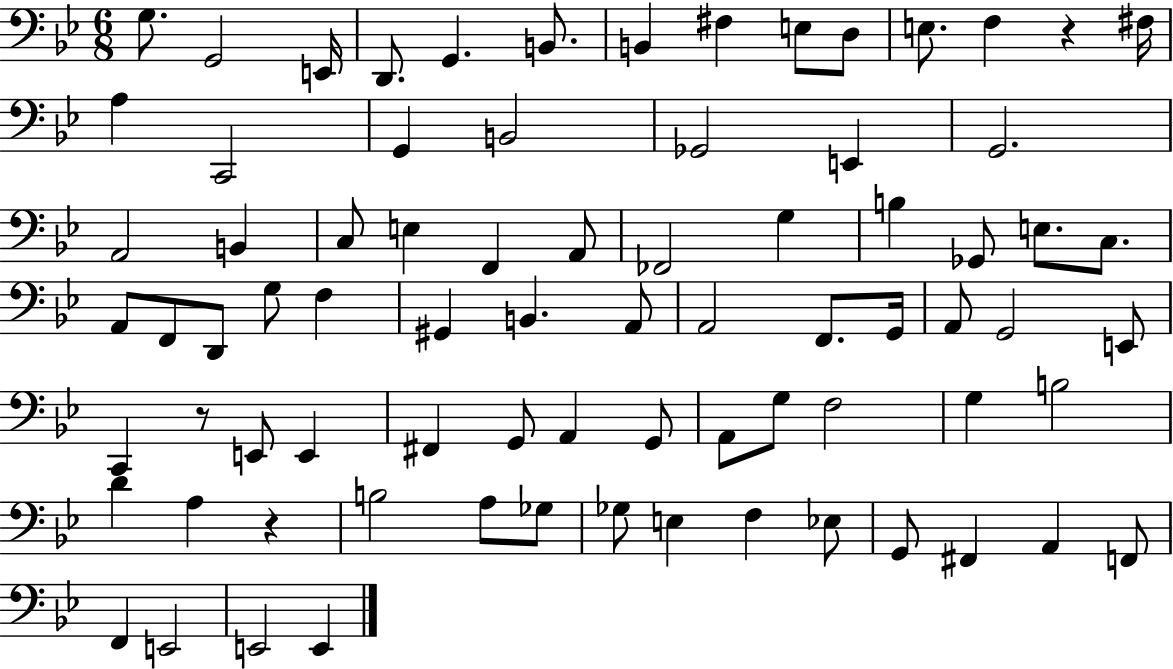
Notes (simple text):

G3/e. G2/h E2/s D2/e. G2/q. B2/e. B2/q F#3/q E3/e D3/e E3/e. F3/q R/q F#3/s A3/q C2/h G2/q B2/h Gb2/h E2/q G2/h. A2/h B2/q C3/e E3/q F2/q A2/e Fb2/h G3/q B3/q Gb2/e E3/e. C3/e. A2/e F2/e D2/e G3/e F3/q G#2/q B2/q. A2/e A2/h F2/e. G2/s A2/e G2/h E2/e C2/q R/e E2/e E2/q F#2/q G2/e A2/q G2/e A2/e G3/e F3/h G3/q B3/h D4/q A3/q R/q B3/h A3/e Gb3/e Gb3/e E3/q F3/q Eb3/e G2/e F#2/q A2/q F2/e F2/q E2/h E2/h E2/q